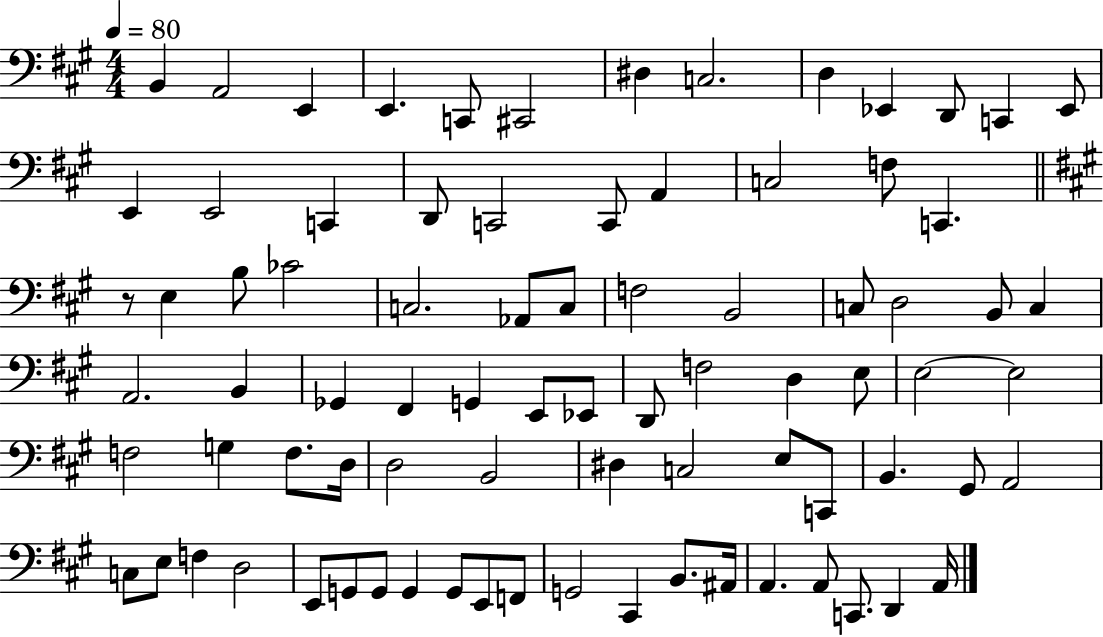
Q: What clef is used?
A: bass